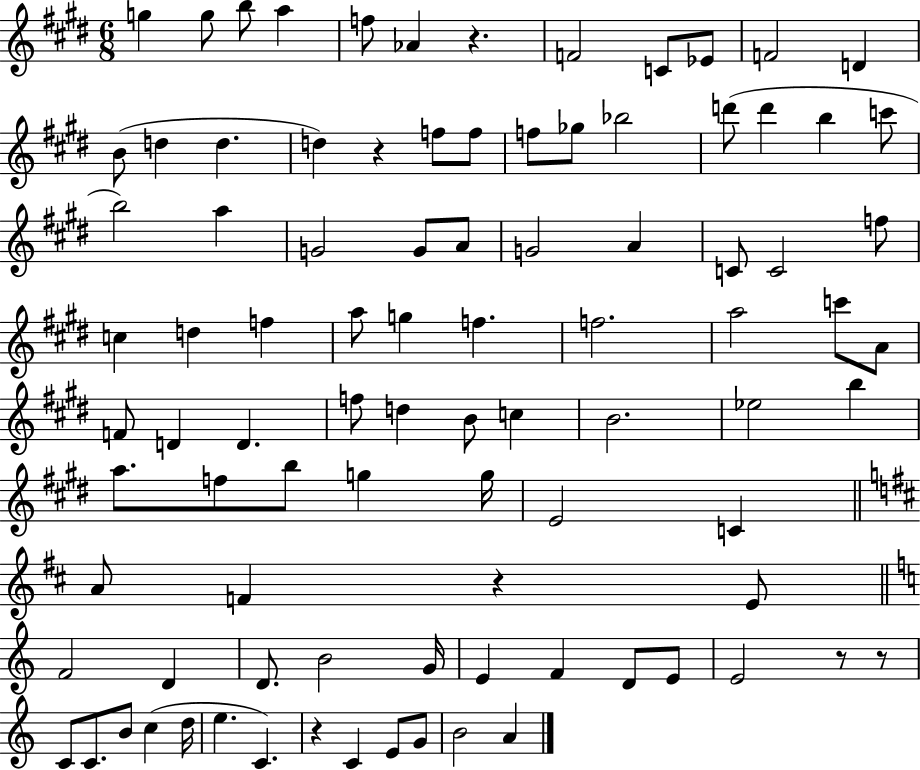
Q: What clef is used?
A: treble